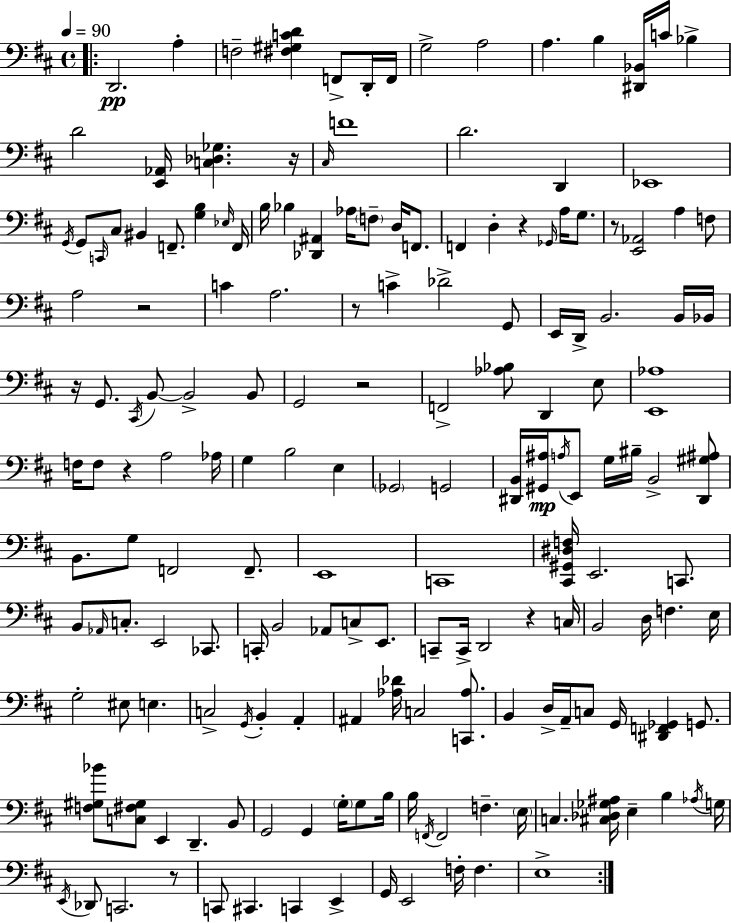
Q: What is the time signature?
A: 4/4